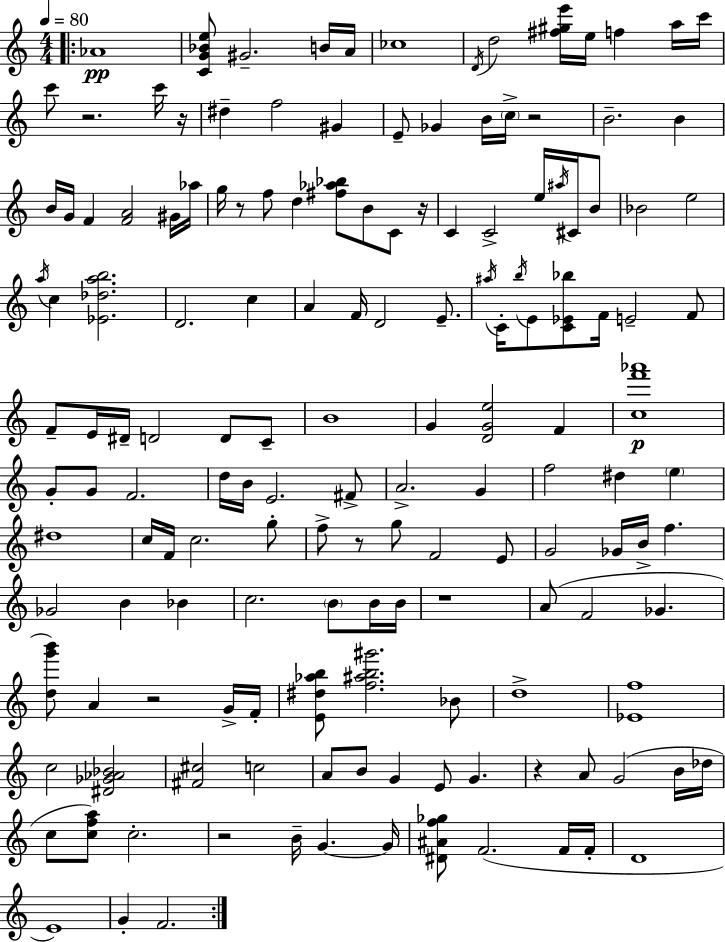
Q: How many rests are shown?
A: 10